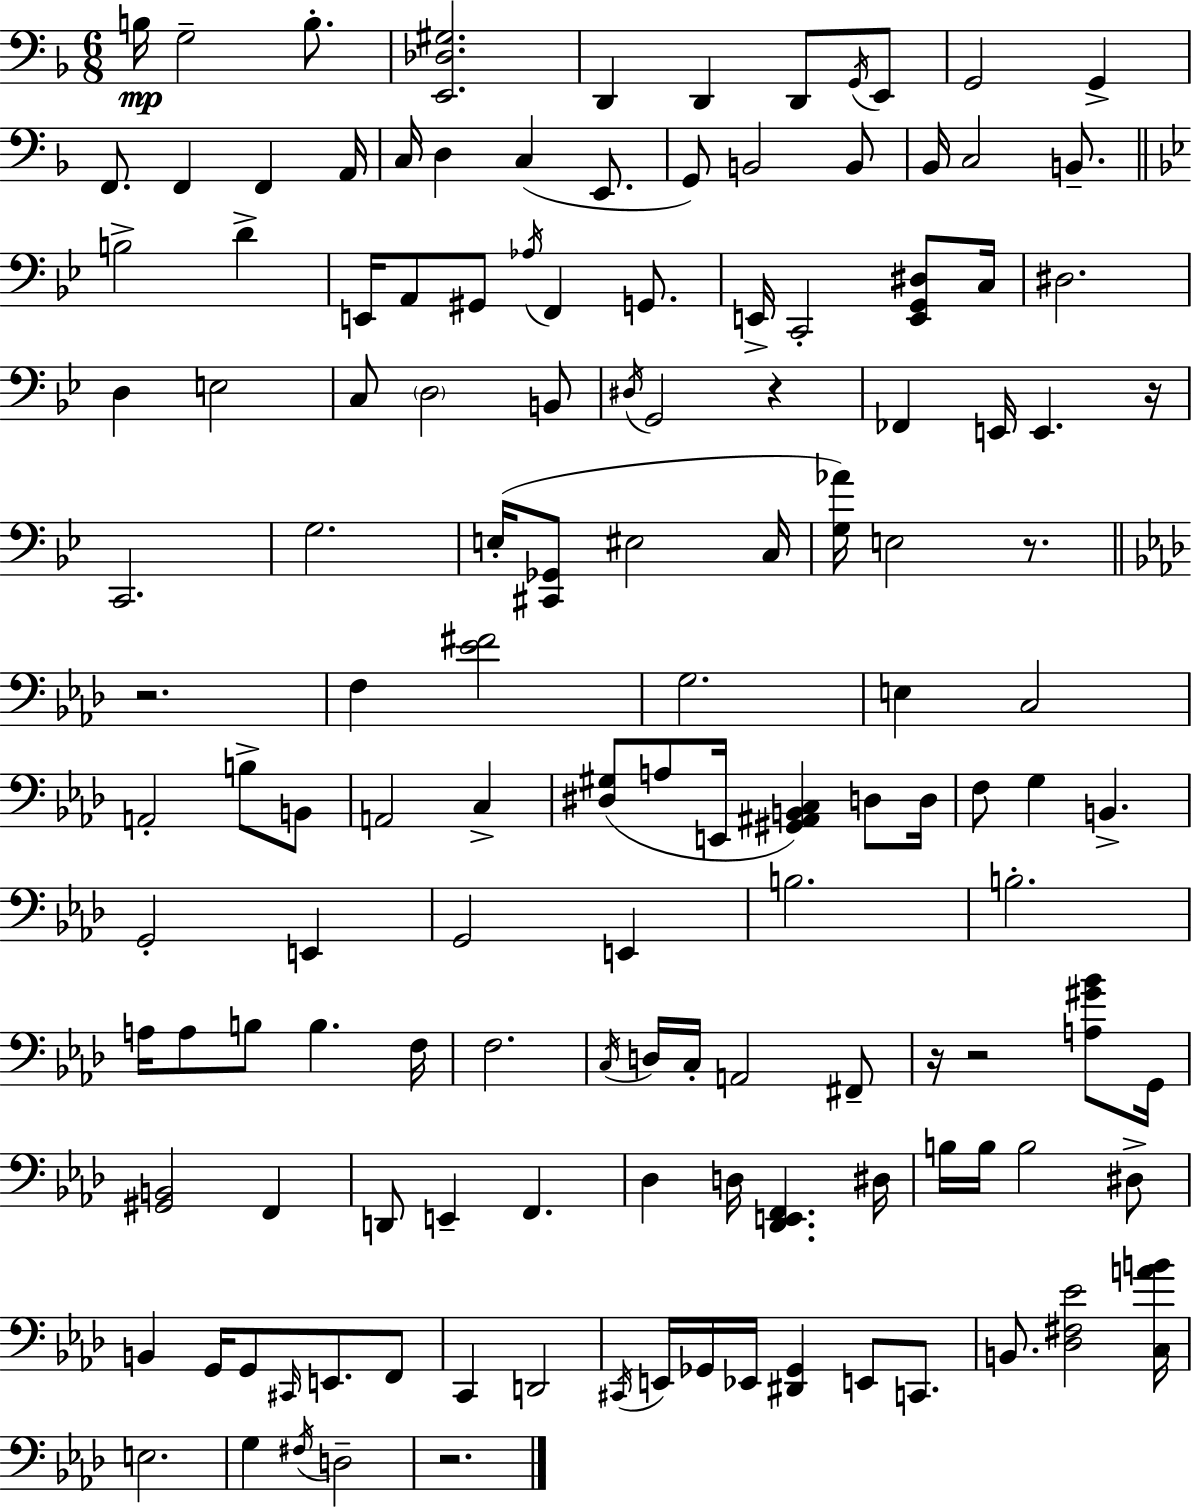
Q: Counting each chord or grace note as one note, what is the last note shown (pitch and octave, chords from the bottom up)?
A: D3